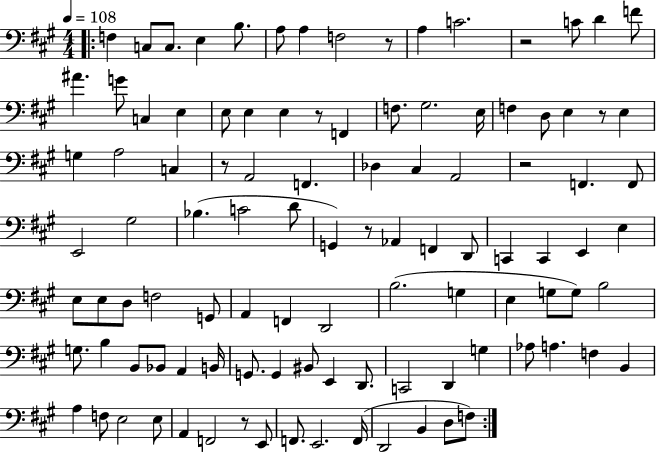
{
  \clef bass
  \numericTimeSignature
  \time 4/4
  \key a \major
  \tempo 4 = 108
  \repeat volta 2 { \bar ".|:" f4 c8 c8. e4 b8. | a8 a4 f2 r8 | a4 c'2. | r2 c'8 d'4 f'8 | \break ais'4. g'8 c4 e4 | e8 e4 e4 r8 f,4 | f8. gis2. e16 | f4 d8 e4 r8 e4 | \break g4 a2 c4 | r8 a,2 f,4. | des4 cis4 a,2 | r2 f,4. f,8 | \break e,2 gis2 | bes4.( c'2 d'8 | g,4) r8 aes,4 f,4 d,8 | c,4 c,4 e,4 e4 | \break e8 e8 d8 f2 g,8 | a,4 f,4 d,2 | b2.( g4 | e4 g8 g8) b2 | \break g8. b4 b,8 bes,8 a,4 b,16 | g,8. g,4 bis,8 e,4 d,8. | c,2 d,4 g4 | aes8 a4. f4 b,4 | \break a4 f8 e2 e8 | a,4 f,2 r8 e,8 | f,8. e,2. f,16( | d,2 b,4 d8 f8) | \break }
}